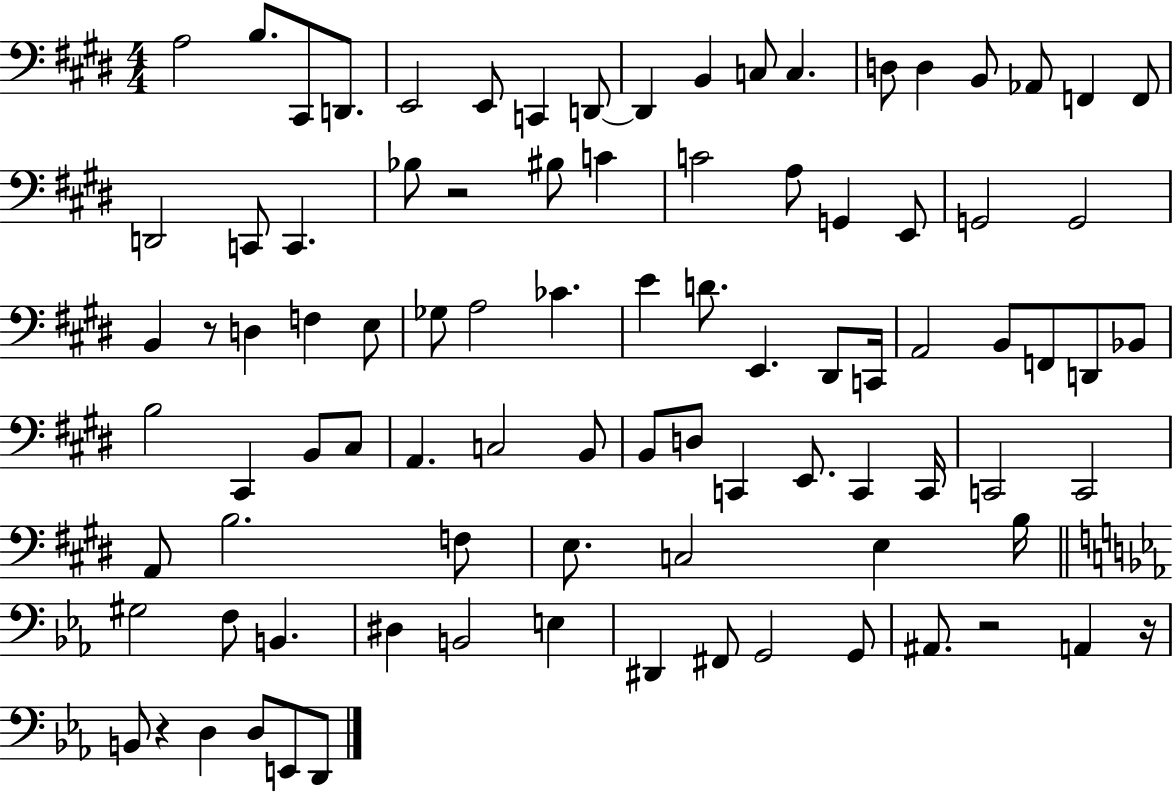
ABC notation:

X:1
T:
M:4/4
L:1/8
K:E clef=bass
A,4 B,3/2 C,, =D,,3/2 | E,,4 E,, =C,,2 =D,,- | =D,,2 B,,2 =C, =C,3 | =D, =D,2 B,, _A,, =F,,2 =F,, |
=D,,4 =C,, =C,,3 | _B, z4 ^B, =C2 | =C4 A, =G,,2 E,, | =G,,4 =G,,4 |
B,,2 z =D,2 =F,2 E, | _G, A,4 _C3 | E2 =D3/2 E,,3 ^D,, =C,,/2 | A,,4 B,, =F,, =D,, _B,, |
B,4 C,,2 B,, C, | A,,3 =C,4 B,, | B,, =D, =C,,2 E,,3/2 =C,,2 =C,,/2 | =C,,4 =C,,4 |
A,, B,6 =F, | E,3/2 =C,4 E,2 B,/2 ||
K:Eb clef=bass
^G,4 F, =B,,3 | ^D,2 =B,,4 =E,2 | ^D,,2 ^F,, G,,4 G,, | ^A,,3/2 z4 =A,,2 z/2 |
=B,, z2 D,2 D, =E,, D,, |]